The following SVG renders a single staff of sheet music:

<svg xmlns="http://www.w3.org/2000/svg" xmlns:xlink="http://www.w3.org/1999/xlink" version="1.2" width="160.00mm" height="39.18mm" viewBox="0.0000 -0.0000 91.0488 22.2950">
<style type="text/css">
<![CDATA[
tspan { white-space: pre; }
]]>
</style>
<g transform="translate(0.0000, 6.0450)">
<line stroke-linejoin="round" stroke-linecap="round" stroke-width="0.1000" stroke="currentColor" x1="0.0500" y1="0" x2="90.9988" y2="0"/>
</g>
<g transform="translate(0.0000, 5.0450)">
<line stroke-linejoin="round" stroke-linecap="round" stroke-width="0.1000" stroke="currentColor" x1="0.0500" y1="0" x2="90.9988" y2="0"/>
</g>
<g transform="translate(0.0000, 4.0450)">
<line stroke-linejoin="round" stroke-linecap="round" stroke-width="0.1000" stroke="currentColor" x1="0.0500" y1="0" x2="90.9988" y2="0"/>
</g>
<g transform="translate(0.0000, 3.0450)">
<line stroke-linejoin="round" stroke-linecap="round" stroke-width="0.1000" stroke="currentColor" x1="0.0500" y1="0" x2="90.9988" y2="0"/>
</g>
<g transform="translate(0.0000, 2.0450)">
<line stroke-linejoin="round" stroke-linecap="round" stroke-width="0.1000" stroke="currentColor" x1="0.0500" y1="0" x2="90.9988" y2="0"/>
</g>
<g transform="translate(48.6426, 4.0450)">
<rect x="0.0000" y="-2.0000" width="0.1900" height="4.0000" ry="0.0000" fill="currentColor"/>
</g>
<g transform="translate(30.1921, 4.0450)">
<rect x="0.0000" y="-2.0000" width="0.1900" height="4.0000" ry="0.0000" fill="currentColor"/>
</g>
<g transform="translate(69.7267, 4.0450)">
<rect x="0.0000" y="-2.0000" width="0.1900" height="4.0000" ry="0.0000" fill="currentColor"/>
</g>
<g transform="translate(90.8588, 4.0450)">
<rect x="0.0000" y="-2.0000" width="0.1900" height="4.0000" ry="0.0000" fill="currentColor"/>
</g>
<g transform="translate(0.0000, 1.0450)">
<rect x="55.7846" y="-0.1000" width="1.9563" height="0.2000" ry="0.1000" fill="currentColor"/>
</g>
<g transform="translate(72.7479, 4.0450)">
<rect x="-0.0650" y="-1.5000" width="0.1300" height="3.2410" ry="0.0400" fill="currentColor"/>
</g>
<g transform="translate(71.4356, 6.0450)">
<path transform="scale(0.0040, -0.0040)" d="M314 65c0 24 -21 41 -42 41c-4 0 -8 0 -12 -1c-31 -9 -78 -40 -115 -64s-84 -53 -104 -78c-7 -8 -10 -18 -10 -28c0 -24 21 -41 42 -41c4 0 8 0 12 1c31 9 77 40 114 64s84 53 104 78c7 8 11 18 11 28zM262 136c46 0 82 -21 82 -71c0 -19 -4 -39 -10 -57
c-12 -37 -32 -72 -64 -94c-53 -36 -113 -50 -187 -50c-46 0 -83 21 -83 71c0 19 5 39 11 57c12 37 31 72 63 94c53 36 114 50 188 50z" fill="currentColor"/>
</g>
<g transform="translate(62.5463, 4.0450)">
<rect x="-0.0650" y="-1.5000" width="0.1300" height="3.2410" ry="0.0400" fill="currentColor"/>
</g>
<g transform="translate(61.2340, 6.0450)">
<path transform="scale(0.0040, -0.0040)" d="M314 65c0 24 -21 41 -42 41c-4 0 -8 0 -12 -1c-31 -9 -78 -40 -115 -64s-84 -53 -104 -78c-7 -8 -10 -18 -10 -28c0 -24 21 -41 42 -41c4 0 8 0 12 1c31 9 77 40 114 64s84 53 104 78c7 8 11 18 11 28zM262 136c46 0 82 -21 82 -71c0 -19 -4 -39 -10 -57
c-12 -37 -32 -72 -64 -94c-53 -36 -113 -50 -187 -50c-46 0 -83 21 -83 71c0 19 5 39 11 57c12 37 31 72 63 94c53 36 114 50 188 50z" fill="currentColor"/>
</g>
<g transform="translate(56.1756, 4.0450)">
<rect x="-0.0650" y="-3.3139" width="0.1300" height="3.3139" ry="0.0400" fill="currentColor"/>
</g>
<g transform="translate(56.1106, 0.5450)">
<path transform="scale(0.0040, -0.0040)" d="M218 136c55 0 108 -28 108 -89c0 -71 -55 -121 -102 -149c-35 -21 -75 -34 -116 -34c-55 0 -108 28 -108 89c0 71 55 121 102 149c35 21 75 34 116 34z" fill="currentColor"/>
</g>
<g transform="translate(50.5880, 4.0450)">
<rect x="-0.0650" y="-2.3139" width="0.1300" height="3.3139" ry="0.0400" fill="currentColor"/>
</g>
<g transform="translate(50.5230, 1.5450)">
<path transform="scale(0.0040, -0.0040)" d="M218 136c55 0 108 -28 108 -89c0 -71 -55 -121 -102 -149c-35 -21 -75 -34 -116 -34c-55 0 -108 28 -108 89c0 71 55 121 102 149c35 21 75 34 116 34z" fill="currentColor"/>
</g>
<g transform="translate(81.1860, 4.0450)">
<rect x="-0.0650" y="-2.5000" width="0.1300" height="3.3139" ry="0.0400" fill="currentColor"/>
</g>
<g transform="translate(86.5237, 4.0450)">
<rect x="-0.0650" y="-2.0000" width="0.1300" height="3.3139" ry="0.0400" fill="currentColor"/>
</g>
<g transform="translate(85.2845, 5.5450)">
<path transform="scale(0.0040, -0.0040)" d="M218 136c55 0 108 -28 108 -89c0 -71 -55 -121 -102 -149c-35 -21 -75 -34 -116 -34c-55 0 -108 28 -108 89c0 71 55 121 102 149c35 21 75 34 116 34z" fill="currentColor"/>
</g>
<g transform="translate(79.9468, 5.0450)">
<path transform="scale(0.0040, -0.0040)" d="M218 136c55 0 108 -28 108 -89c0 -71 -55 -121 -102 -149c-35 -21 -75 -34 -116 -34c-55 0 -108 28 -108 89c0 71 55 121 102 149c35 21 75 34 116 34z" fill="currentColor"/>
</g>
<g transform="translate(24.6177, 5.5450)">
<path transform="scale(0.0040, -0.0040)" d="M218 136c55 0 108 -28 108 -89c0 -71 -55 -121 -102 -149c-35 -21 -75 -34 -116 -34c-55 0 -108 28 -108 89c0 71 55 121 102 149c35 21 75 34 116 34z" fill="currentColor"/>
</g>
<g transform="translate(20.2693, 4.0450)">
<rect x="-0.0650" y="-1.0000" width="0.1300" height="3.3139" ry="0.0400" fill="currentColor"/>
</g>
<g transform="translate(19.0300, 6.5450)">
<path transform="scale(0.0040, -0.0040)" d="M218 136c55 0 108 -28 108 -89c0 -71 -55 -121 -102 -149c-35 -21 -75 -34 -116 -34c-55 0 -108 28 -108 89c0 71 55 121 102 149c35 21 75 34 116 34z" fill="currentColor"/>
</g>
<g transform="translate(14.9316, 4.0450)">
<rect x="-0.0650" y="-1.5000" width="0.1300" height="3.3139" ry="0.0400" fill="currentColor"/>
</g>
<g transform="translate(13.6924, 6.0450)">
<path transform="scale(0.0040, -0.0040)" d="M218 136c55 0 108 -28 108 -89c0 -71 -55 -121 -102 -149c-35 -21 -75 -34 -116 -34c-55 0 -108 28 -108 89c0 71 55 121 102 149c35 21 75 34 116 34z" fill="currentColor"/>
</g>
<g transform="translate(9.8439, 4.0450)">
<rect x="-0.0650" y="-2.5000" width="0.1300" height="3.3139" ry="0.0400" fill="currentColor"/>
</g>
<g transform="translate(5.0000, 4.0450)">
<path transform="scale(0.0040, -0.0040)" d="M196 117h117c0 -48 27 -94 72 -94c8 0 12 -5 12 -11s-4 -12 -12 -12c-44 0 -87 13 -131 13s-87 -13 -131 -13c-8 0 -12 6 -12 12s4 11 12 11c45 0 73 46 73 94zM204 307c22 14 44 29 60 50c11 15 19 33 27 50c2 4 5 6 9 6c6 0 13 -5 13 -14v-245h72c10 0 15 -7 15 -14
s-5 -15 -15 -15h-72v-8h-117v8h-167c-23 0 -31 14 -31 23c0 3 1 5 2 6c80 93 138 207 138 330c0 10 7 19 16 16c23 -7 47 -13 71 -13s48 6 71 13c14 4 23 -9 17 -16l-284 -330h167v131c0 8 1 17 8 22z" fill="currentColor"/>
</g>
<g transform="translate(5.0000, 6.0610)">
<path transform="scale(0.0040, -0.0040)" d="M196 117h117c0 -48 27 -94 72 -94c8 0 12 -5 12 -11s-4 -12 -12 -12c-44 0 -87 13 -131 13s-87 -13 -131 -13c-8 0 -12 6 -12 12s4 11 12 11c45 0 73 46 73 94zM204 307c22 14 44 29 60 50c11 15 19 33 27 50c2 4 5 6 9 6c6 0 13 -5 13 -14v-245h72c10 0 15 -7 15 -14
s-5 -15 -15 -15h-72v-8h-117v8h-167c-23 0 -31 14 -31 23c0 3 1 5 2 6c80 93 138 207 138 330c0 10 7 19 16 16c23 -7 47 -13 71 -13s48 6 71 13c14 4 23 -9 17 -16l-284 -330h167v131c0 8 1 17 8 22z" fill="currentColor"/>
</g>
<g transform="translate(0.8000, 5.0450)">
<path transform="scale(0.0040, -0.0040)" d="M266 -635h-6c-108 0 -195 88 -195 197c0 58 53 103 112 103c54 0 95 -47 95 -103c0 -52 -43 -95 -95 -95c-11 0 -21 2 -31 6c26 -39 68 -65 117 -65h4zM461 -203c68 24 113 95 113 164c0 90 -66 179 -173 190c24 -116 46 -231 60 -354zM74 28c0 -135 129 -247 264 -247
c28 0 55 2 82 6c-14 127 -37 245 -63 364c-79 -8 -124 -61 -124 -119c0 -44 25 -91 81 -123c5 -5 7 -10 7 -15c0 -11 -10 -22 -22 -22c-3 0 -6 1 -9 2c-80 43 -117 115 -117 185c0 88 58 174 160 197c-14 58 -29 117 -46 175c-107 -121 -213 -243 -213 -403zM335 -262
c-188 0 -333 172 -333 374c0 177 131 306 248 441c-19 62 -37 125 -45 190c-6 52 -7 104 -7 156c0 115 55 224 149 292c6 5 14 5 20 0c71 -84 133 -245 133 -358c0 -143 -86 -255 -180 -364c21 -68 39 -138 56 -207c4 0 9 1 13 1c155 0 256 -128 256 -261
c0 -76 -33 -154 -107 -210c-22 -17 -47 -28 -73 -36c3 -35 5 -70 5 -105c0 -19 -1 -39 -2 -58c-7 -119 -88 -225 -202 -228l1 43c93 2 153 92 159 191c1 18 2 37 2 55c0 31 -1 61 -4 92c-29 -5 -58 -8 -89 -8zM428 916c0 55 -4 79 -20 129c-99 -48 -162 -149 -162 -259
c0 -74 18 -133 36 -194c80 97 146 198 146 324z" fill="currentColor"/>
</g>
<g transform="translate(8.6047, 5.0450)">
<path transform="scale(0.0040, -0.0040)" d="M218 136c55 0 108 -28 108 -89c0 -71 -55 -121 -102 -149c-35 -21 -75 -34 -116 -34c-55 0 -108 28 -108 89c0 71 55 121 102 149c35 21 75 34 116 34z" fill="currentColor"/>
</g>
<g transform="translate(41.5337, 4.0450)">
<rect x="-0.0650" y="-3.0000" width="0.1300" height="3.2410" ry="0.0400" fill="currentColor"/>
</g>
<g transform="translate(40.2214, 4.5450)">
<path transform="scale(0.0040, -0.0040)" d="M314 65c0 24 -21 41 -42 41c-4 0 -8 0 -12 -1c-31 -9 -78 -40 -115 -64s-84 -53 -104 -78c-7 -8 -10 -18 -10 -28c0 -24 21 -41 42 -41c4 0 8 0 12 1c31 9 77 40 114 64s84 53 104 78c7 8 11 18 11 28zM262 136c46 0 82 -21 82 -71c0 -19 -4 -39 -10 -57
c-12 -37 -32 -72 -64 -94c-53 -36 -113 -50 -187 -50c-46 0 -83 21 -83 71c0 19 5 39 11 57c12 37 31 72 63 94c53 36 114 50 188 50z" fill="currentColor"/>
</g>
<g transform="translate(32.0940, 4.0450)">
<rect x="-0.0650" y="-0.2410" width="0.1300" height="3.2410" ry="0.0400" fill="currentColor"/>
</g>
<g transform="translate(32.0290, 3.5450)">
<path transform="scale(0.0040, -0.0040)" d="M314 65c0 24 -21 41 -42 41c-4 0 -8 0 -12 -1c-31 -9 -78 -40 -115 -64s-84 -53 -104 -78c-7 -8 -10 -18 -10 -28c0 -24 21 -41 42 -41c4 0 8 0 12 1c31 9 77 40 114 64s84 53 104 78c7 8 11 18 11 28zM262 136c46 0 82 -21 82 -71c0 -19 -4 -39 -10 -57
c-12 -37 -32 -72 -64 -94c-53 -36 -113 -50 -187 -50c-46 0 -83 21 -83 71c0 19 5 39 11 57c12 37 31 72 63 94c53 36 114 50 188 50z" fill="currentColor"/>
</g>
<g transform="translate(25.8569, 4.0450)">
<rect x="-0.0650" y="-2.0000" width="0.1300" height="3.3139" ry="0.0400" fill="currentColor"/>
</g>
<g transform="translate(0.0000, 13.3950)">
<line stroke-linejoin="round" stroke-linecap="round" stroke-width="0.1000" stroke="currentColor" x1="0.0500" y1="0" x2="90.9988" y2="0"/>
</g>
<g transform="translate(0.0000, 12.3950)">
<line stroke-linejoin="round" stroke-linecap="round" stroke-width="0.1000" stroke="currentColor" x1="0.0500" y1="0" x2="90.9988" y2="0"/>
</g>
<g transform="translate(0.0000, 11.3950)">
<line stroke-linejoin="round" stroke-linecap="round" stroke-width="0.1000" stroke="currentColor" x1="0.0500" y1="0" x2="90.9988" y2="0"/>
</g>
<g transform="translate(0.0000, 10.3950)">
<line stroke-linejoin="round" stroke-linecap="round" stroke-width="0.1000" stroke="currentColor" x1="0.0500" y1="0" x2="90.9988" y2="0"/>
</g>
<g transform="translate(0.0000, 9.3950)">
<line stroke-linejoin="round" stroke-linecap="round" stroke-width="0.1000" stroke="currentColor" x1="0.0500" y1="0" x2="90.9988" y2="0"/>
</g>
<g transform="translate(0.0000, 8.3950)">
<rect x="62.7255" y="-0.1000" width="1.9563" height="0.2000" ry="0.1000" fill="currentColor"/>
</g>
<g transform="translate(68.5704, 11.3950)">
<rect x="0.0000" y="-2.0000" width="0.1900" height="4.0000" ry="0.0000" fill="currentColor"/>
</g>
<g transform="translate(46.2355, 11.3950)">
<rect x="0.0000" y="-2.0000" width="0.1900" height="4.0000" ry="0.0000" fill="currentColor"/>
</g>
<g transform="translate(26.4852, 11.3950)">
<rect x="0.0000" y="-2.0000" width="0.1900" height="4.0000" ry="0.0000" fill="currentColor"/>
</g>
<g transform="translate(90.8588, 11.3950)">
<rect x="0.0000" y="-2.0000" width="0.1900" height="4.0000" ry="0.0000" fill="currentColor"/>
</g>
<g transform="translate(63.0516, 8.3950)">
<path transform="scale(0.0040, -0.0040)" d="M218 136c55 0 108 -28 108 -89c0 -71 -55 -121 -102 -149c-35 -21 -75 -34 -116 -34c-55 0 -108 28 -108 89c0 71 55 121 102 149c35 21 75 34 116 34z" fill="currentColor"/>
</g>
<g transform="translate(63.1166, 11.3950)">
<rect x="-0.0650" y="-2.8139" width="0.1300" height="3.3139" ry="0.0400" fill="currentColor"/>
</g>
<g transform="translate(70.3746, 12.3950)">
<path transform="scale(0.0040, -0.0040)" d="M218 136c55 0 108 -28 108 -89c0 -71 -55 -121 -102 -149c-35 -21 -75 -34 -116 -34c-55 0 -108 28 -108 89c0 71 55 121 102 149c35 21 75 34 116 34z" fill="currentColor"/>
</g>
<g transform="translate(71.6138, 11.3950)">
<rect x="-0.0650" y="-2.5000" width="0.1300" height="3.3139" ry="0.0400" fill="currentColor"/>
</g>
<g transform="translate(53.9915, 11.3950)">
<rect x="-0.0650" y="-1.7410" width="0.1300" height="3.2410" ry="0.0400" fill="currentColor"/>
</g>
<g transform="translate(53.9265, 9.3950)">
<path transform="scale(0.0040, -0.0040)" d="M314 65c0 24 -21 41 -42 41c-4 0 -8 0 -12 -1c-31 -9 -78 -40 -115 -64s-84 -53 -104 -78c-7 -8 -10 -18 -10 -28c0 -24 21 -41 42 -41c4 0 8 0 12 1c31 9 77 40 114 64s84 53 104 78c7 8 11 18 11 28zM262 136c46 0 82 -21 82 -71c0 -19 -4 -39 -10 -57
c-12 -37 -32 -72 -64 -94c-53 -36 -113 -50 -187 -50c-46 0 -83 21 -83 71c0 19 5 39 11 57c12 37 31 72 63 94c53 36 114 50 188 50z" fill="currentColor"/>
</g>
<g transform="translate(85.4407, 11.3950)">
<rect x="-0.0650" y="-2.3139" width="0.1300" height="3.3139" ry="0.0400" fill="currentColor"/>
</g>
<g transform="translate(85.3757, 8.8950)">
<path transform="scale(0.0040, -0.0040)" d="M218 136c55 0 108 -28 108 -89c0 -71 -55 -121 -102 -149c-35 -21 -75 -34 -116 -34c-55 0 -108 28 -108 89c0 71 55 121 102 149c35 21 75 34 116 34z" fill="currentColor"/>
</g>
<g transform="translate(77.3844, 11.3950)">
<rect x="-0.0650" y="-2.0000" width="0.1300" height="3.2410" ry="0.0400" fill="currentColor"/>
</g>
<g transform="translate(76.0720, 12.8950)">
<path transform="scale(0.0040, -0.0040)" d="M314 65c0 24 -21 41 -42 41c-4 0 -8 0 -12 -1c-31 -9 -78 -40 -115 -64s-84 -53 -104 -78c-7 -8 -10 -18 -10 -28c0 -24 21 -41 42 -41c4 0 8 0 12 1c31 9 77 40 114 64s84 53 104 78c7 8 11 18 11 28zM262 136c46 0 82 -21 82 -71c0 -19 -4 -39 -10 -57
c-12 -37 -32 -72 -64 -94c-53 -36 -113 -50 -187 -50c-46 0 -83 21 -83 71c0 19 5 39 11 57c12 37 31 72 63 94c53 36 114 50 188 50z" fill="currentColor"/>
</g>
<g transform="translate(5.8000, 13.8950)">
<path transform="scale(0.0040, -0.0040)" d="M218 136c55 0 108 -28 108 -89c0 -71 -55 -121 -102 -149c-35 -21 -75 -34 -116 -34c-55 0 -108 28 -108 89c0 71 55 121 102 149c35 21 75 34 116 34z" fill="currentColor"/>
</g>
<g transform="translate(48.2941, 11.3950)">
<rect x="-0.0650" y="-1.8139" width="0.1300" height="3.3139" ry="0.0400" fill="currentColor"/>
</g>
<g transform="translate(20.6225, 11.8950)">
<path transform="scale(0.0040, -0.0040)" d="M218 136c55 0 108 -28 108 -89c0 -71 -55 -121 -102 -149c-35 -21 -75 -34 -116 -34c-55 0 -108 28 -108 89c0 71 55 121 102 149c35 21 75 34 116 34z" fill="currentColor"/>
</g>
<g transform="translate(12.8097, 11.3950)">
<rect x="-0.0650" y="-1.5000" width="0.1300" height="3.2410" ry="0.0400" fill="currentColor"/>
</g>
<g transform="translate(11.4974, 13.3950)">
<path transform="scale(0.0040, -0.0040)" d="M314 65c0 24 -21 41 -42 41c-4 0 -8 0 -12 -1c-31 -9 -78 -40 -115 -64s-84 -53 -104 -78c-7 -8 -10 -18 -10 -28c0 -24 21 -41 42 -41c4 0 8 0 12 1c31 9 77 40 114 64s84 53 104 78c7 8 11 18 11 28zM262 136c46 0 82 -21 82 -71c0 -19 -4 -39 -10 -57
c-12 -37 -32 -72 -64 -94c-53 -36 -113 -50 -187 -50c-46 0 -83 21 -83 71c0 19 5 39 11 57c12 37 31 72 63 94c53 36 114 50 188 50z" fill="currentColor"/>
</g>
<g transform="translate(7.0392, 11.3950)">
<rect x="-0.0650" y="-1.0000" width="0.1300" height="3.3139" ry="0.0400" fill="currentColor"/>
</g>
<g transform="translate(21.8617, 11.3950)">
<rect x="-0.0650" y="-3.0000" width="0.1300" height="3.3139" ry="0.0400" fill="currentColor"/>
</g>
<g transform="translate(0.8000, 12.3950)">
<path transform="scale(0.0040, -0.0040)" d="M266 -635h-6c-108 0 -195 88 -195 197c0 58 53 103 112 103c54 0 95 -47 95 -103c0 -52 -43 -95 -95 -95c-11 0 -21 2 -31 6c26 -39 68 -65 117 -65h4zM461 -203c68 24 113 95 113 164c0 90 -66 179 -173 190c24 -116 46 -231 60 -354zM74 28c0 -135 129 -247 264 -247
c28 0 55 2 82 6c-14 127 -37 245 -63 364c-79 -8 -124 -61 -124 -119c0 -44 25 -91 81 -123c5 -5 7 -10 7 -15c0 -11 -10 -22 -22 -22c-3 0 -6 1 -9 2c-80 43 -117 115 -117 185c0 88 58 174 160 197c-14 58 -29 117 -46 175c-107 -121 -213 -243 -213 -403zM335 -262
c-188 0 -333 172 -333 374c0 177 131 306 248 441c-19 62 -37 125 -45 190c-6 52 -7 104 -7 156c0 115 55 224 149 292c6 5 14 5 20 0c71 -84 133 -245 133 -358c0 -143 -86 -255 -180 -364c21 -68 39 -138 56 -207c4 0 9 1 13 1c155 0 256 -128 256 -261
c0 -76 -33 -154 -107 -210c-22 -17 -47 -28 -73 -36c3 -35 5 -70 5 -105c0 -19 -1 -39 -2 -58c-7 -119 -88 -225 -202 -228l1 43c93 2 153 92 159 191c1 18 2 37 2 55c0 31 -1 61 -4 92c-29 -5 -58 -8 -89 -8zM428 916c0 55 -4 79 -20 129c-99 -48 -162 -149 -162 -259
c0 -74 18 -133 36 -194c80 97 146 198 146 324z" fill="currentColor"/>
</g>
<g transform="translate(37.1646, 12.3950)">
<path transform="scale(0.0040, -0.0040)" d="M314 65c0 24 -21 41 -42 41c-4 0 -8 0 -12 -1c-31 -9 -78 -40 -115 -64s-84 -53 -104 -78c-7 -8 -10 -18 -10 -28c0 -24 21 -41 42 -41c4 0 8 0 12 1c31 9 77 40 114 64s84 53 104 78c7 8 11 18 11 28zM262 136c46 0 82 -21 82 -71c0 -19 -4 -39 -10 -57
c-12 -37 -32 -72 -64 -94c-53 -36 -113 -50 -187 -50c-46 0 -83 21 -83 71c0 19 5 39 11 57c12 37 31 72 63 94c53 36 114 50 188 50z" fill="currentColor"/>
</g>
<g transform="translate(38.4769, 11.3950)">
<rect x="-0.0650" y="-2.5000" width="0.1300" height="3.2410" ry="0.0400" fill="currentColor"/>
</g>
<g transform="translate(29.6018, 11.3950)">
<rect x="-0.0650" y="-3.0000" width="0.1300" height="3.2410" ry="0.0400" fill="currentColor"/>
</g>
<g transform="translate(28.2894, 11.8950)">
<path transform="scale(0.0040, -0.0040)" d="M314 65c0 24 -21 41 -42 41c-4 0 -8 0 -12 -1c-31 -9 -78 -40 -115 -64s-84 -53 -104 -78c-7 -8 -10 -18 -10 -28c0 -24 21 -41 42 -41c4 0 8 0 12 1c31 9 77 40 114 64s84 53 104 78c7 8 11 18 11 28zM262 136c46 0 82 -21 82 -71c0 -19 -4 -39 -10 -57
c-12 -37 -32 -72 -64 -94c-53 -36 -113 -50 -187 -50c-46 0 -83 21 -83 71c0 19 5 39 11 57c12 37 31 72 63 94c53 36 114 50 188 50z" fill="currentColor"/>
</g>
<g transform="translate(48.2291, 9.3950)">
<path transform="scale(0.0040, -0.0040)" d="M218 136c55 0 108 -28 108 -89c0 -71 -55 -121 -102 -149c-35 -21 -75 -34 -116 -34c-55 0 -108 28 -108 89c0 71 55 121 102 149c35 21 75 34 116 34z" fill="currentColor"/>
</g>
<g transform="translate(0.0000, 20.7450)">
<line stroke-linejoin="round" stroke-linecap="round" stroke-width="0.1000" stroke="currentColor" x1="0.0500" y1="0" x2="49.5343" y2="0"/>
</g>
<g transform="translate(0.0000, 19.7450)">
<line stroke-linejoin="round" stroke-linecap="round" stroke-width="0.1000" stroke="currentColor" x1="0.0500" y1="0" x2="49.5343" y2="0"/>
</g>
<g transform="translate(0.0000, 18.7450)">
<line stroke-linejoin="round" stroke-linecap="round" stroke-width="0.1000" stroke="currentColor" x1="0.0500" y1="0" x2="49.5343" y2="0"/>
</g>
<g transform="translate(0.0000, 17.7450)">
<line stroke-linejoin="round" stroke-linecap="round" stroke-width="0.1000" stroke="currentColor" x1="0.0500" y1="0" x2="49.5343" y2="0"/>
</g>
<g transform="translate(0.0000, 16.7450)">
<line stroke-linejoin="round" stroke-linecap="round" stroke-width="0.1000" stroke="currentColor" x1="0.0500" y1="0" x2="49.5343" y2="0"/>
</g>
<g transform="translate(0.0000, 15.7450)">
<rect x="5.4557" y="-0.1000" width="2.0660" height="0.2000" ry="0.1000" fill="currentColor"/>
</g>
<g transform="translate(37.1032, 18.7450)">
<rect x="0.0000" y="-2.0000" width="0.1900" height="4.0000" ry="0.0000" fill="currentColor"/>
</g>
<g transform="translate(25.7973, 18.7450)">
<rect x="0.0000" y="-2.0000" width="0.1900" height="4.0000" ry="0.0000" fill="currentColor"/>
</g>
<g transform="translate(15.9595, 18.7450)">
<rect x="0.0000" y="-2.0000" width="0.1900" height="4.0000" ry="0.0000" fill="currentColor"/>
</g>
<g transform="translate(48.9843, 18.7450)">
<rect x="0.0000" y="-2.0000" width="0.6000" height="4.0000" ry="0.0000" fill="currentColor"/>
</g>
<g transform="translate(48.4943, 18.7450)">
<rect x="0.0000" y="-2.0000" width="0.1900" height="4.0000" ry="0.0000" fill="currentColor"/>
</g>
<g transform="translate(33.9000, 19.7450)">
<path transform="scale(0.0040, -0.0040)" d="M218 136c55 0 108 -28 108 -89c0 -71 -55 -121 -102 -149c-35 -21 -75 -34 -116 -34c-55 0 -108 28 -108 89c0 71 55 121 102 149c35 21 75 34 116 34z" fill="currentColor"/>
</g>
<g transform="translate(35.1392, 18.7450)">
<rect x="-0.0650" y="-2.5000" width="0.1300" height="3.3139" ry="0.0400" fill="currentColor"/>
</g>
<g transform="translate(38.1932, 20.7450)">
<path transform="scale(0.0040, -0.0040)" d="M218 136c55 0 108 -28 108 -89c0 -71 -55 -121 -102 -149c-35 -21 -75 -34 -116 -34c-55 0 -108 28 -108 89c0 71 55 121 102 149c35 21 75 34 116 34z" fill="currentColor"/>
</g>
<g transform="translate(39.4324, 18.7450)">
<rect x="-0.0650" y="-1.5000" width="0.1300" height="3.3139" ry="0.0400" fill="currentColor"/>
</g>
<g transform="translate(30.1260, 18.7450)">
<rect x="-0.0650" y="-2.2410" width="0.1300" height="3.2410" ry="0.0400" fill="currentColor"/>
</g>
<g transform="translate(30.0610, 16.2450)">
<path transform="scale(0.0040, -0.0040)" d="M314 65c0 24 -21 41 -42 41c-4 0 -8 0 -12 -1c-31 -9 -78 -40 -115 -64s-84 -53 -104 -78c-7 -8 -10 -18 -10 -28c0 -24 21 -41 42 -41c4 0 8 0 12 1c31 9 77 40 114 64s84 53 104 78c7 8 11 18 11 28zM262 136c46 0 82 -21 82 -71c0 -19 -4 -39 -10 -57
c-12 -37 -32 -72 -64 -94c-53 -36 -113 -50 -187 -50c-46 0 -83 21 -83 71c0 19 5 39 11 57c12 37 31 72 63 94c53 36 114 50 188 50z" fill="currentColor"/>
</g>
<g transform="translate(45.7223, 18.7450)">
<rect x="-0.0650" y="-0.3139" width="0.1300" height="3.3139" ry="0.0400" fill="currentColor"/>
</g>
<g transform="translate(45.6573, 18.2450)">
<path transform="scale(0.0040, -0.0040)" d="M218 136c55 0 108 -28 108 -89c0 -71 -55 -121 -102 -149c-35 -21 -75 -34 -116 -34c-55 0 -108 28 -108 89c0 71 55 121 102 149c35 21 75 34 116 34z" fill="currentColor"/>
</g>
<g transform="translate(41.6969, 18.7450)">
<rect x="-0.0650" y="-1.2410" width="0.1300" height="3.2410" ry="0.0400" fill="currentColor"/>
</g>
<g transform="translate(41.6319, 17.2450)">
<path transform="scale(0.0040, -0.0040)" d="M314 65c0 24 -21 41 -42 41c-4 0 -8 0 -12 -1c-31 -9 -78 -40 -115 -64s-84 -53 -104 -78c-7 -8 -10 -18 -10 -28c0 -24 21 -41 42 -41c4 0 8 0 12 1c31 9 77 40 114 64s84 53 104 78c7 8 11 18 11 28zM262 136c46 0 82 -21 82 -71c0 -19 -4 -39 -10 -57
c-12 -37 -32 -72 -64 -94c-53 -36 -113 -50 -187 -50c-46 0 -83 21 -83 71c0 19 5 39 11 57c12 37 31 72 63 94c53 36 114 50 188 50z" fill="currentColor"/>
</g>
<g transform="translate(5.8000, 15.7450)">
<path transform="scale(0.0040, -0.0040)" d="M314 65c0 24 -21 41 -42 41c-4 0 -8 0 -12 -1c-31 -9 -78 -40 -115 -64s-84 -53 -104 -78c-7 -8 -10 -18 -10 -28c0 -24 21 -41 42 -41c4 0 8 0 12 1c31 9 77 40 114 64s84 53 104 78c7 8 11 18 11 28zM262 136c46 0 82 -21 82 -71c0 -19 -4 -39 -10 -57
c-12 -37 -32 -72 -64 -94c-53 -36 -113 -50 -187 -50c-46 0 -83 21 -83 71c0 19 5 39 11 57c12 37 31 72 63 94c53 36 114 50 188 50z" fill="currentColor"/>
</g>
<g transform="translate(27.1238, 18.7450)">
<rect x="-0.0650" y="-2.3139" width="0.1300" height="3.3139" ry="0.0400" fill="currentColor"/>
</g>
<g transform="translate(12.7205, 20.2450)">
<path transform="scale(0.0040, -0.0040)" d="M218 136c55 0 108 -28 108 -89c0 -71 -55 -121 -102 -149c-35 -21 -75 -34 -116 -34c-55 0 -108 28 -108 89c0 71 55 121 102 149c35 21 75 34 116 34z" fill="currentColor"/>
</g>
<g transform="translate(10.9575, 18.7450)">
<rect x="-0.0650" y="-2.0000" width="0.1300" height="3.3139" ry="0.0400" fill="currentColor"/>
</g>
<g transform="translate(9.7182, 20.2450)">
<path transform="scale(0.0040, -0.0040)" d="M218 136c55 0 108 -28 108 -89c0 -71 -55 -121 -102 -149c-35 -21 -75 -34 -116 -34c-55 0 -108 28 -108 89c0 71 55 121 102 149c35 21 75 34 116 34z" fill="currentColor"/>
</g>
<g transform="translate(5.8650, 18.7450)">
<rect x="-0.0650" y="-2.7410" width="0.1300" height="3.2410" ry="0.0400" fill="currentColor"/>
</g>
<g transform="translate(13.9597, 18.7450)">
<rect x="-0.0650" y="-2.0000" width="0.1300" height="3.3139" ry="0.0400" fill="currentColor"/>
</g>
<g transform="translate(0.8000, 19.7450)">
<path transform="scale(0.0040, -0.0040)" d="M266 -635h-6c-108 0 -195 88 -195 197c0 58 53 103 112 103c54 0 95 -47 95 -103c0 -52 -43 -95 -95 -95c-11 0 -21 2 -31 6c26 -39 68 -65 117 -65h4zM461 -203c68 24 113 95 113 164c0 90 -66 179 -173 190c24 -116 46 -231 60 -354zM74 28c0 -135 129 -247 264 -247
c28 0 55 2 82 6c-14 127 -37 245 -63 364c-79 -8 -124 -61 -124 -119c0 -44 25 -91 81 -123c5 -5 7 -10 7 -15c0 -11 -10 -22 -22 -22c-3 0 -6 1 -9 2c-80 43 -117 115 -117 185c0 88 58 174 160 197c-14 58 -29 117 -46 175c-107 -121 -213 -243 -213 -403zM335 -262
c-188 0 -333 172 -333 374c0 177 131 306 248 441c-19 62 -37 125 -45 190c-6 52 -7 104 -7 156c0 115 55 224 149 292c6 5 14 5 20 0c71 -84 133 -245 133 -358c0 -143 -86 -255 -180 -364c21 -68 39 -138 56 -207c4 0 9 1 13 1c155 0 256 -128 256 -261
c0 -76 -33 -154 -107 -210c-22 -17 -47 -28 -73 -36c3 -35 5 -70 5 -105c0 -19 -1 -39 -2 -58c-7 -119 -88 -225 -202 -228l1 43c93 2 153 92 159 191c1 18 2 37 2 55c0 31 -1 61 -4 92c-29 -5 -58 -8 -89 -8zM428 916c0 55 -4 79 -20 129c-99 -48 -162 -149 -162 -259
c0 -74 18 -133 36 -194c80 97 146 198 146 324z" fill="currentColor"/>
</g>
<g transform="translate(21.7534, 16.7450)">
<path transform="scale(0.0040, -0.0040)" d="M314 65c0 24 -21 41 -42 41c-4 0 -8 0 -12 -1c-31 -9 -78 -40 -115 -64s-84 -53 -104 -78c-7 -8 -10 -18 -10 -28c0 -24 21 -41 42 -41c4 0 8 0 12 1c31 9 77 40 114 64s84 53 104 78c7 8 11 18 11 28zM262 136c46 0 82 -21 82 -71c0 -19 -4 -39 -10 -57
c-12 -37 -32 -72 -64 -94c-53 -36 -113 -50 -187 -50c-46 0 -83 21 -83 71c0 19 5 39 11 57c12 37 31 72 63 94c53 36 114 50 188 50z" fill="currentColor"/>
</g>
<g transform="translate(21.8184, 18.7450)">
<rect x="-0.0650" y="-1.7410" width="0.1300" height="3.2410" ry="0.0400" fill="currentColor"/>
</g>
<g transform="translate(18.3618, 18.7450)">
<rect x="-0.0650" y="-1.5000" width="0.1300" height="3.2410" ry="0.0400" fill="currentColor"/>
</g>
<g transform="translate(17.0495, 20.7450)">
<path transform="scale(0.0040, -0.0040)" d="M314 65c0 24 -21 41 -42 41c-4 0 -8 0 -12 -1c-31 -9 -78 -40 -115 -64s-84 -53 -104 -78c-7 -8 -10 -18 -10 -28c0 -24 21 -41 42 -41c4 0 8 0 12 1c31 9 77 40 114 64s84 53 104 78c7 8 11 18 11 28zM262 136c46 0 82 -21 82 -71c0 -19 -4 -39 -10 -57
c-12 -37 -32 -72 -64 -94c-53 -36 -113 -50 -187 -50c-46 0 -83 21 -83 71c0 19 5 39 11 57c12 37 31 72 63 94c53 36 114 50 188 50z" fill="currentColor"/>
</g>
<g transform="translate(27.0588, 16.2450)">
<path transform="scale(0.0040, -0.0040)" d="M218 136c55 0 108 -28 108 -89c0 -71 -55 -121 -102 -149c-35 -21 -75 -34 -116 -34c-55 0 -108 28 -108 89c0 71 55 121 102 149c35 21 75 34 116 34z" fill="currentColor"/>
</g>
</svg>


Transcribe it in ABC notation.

X:1
T:
M:4/4
L:1/8
K:C
G2 E2 D2 F2 | c4 A4 | g2 b2 E4 | E4 G2 F2 |
D2 E4 A2 | A4 G4 | f2 f4 a2 | G2 F4 g2 |
a4 F2 F2 | E4 f4 | g2 g4 G2 | E2 e4 c2 |]